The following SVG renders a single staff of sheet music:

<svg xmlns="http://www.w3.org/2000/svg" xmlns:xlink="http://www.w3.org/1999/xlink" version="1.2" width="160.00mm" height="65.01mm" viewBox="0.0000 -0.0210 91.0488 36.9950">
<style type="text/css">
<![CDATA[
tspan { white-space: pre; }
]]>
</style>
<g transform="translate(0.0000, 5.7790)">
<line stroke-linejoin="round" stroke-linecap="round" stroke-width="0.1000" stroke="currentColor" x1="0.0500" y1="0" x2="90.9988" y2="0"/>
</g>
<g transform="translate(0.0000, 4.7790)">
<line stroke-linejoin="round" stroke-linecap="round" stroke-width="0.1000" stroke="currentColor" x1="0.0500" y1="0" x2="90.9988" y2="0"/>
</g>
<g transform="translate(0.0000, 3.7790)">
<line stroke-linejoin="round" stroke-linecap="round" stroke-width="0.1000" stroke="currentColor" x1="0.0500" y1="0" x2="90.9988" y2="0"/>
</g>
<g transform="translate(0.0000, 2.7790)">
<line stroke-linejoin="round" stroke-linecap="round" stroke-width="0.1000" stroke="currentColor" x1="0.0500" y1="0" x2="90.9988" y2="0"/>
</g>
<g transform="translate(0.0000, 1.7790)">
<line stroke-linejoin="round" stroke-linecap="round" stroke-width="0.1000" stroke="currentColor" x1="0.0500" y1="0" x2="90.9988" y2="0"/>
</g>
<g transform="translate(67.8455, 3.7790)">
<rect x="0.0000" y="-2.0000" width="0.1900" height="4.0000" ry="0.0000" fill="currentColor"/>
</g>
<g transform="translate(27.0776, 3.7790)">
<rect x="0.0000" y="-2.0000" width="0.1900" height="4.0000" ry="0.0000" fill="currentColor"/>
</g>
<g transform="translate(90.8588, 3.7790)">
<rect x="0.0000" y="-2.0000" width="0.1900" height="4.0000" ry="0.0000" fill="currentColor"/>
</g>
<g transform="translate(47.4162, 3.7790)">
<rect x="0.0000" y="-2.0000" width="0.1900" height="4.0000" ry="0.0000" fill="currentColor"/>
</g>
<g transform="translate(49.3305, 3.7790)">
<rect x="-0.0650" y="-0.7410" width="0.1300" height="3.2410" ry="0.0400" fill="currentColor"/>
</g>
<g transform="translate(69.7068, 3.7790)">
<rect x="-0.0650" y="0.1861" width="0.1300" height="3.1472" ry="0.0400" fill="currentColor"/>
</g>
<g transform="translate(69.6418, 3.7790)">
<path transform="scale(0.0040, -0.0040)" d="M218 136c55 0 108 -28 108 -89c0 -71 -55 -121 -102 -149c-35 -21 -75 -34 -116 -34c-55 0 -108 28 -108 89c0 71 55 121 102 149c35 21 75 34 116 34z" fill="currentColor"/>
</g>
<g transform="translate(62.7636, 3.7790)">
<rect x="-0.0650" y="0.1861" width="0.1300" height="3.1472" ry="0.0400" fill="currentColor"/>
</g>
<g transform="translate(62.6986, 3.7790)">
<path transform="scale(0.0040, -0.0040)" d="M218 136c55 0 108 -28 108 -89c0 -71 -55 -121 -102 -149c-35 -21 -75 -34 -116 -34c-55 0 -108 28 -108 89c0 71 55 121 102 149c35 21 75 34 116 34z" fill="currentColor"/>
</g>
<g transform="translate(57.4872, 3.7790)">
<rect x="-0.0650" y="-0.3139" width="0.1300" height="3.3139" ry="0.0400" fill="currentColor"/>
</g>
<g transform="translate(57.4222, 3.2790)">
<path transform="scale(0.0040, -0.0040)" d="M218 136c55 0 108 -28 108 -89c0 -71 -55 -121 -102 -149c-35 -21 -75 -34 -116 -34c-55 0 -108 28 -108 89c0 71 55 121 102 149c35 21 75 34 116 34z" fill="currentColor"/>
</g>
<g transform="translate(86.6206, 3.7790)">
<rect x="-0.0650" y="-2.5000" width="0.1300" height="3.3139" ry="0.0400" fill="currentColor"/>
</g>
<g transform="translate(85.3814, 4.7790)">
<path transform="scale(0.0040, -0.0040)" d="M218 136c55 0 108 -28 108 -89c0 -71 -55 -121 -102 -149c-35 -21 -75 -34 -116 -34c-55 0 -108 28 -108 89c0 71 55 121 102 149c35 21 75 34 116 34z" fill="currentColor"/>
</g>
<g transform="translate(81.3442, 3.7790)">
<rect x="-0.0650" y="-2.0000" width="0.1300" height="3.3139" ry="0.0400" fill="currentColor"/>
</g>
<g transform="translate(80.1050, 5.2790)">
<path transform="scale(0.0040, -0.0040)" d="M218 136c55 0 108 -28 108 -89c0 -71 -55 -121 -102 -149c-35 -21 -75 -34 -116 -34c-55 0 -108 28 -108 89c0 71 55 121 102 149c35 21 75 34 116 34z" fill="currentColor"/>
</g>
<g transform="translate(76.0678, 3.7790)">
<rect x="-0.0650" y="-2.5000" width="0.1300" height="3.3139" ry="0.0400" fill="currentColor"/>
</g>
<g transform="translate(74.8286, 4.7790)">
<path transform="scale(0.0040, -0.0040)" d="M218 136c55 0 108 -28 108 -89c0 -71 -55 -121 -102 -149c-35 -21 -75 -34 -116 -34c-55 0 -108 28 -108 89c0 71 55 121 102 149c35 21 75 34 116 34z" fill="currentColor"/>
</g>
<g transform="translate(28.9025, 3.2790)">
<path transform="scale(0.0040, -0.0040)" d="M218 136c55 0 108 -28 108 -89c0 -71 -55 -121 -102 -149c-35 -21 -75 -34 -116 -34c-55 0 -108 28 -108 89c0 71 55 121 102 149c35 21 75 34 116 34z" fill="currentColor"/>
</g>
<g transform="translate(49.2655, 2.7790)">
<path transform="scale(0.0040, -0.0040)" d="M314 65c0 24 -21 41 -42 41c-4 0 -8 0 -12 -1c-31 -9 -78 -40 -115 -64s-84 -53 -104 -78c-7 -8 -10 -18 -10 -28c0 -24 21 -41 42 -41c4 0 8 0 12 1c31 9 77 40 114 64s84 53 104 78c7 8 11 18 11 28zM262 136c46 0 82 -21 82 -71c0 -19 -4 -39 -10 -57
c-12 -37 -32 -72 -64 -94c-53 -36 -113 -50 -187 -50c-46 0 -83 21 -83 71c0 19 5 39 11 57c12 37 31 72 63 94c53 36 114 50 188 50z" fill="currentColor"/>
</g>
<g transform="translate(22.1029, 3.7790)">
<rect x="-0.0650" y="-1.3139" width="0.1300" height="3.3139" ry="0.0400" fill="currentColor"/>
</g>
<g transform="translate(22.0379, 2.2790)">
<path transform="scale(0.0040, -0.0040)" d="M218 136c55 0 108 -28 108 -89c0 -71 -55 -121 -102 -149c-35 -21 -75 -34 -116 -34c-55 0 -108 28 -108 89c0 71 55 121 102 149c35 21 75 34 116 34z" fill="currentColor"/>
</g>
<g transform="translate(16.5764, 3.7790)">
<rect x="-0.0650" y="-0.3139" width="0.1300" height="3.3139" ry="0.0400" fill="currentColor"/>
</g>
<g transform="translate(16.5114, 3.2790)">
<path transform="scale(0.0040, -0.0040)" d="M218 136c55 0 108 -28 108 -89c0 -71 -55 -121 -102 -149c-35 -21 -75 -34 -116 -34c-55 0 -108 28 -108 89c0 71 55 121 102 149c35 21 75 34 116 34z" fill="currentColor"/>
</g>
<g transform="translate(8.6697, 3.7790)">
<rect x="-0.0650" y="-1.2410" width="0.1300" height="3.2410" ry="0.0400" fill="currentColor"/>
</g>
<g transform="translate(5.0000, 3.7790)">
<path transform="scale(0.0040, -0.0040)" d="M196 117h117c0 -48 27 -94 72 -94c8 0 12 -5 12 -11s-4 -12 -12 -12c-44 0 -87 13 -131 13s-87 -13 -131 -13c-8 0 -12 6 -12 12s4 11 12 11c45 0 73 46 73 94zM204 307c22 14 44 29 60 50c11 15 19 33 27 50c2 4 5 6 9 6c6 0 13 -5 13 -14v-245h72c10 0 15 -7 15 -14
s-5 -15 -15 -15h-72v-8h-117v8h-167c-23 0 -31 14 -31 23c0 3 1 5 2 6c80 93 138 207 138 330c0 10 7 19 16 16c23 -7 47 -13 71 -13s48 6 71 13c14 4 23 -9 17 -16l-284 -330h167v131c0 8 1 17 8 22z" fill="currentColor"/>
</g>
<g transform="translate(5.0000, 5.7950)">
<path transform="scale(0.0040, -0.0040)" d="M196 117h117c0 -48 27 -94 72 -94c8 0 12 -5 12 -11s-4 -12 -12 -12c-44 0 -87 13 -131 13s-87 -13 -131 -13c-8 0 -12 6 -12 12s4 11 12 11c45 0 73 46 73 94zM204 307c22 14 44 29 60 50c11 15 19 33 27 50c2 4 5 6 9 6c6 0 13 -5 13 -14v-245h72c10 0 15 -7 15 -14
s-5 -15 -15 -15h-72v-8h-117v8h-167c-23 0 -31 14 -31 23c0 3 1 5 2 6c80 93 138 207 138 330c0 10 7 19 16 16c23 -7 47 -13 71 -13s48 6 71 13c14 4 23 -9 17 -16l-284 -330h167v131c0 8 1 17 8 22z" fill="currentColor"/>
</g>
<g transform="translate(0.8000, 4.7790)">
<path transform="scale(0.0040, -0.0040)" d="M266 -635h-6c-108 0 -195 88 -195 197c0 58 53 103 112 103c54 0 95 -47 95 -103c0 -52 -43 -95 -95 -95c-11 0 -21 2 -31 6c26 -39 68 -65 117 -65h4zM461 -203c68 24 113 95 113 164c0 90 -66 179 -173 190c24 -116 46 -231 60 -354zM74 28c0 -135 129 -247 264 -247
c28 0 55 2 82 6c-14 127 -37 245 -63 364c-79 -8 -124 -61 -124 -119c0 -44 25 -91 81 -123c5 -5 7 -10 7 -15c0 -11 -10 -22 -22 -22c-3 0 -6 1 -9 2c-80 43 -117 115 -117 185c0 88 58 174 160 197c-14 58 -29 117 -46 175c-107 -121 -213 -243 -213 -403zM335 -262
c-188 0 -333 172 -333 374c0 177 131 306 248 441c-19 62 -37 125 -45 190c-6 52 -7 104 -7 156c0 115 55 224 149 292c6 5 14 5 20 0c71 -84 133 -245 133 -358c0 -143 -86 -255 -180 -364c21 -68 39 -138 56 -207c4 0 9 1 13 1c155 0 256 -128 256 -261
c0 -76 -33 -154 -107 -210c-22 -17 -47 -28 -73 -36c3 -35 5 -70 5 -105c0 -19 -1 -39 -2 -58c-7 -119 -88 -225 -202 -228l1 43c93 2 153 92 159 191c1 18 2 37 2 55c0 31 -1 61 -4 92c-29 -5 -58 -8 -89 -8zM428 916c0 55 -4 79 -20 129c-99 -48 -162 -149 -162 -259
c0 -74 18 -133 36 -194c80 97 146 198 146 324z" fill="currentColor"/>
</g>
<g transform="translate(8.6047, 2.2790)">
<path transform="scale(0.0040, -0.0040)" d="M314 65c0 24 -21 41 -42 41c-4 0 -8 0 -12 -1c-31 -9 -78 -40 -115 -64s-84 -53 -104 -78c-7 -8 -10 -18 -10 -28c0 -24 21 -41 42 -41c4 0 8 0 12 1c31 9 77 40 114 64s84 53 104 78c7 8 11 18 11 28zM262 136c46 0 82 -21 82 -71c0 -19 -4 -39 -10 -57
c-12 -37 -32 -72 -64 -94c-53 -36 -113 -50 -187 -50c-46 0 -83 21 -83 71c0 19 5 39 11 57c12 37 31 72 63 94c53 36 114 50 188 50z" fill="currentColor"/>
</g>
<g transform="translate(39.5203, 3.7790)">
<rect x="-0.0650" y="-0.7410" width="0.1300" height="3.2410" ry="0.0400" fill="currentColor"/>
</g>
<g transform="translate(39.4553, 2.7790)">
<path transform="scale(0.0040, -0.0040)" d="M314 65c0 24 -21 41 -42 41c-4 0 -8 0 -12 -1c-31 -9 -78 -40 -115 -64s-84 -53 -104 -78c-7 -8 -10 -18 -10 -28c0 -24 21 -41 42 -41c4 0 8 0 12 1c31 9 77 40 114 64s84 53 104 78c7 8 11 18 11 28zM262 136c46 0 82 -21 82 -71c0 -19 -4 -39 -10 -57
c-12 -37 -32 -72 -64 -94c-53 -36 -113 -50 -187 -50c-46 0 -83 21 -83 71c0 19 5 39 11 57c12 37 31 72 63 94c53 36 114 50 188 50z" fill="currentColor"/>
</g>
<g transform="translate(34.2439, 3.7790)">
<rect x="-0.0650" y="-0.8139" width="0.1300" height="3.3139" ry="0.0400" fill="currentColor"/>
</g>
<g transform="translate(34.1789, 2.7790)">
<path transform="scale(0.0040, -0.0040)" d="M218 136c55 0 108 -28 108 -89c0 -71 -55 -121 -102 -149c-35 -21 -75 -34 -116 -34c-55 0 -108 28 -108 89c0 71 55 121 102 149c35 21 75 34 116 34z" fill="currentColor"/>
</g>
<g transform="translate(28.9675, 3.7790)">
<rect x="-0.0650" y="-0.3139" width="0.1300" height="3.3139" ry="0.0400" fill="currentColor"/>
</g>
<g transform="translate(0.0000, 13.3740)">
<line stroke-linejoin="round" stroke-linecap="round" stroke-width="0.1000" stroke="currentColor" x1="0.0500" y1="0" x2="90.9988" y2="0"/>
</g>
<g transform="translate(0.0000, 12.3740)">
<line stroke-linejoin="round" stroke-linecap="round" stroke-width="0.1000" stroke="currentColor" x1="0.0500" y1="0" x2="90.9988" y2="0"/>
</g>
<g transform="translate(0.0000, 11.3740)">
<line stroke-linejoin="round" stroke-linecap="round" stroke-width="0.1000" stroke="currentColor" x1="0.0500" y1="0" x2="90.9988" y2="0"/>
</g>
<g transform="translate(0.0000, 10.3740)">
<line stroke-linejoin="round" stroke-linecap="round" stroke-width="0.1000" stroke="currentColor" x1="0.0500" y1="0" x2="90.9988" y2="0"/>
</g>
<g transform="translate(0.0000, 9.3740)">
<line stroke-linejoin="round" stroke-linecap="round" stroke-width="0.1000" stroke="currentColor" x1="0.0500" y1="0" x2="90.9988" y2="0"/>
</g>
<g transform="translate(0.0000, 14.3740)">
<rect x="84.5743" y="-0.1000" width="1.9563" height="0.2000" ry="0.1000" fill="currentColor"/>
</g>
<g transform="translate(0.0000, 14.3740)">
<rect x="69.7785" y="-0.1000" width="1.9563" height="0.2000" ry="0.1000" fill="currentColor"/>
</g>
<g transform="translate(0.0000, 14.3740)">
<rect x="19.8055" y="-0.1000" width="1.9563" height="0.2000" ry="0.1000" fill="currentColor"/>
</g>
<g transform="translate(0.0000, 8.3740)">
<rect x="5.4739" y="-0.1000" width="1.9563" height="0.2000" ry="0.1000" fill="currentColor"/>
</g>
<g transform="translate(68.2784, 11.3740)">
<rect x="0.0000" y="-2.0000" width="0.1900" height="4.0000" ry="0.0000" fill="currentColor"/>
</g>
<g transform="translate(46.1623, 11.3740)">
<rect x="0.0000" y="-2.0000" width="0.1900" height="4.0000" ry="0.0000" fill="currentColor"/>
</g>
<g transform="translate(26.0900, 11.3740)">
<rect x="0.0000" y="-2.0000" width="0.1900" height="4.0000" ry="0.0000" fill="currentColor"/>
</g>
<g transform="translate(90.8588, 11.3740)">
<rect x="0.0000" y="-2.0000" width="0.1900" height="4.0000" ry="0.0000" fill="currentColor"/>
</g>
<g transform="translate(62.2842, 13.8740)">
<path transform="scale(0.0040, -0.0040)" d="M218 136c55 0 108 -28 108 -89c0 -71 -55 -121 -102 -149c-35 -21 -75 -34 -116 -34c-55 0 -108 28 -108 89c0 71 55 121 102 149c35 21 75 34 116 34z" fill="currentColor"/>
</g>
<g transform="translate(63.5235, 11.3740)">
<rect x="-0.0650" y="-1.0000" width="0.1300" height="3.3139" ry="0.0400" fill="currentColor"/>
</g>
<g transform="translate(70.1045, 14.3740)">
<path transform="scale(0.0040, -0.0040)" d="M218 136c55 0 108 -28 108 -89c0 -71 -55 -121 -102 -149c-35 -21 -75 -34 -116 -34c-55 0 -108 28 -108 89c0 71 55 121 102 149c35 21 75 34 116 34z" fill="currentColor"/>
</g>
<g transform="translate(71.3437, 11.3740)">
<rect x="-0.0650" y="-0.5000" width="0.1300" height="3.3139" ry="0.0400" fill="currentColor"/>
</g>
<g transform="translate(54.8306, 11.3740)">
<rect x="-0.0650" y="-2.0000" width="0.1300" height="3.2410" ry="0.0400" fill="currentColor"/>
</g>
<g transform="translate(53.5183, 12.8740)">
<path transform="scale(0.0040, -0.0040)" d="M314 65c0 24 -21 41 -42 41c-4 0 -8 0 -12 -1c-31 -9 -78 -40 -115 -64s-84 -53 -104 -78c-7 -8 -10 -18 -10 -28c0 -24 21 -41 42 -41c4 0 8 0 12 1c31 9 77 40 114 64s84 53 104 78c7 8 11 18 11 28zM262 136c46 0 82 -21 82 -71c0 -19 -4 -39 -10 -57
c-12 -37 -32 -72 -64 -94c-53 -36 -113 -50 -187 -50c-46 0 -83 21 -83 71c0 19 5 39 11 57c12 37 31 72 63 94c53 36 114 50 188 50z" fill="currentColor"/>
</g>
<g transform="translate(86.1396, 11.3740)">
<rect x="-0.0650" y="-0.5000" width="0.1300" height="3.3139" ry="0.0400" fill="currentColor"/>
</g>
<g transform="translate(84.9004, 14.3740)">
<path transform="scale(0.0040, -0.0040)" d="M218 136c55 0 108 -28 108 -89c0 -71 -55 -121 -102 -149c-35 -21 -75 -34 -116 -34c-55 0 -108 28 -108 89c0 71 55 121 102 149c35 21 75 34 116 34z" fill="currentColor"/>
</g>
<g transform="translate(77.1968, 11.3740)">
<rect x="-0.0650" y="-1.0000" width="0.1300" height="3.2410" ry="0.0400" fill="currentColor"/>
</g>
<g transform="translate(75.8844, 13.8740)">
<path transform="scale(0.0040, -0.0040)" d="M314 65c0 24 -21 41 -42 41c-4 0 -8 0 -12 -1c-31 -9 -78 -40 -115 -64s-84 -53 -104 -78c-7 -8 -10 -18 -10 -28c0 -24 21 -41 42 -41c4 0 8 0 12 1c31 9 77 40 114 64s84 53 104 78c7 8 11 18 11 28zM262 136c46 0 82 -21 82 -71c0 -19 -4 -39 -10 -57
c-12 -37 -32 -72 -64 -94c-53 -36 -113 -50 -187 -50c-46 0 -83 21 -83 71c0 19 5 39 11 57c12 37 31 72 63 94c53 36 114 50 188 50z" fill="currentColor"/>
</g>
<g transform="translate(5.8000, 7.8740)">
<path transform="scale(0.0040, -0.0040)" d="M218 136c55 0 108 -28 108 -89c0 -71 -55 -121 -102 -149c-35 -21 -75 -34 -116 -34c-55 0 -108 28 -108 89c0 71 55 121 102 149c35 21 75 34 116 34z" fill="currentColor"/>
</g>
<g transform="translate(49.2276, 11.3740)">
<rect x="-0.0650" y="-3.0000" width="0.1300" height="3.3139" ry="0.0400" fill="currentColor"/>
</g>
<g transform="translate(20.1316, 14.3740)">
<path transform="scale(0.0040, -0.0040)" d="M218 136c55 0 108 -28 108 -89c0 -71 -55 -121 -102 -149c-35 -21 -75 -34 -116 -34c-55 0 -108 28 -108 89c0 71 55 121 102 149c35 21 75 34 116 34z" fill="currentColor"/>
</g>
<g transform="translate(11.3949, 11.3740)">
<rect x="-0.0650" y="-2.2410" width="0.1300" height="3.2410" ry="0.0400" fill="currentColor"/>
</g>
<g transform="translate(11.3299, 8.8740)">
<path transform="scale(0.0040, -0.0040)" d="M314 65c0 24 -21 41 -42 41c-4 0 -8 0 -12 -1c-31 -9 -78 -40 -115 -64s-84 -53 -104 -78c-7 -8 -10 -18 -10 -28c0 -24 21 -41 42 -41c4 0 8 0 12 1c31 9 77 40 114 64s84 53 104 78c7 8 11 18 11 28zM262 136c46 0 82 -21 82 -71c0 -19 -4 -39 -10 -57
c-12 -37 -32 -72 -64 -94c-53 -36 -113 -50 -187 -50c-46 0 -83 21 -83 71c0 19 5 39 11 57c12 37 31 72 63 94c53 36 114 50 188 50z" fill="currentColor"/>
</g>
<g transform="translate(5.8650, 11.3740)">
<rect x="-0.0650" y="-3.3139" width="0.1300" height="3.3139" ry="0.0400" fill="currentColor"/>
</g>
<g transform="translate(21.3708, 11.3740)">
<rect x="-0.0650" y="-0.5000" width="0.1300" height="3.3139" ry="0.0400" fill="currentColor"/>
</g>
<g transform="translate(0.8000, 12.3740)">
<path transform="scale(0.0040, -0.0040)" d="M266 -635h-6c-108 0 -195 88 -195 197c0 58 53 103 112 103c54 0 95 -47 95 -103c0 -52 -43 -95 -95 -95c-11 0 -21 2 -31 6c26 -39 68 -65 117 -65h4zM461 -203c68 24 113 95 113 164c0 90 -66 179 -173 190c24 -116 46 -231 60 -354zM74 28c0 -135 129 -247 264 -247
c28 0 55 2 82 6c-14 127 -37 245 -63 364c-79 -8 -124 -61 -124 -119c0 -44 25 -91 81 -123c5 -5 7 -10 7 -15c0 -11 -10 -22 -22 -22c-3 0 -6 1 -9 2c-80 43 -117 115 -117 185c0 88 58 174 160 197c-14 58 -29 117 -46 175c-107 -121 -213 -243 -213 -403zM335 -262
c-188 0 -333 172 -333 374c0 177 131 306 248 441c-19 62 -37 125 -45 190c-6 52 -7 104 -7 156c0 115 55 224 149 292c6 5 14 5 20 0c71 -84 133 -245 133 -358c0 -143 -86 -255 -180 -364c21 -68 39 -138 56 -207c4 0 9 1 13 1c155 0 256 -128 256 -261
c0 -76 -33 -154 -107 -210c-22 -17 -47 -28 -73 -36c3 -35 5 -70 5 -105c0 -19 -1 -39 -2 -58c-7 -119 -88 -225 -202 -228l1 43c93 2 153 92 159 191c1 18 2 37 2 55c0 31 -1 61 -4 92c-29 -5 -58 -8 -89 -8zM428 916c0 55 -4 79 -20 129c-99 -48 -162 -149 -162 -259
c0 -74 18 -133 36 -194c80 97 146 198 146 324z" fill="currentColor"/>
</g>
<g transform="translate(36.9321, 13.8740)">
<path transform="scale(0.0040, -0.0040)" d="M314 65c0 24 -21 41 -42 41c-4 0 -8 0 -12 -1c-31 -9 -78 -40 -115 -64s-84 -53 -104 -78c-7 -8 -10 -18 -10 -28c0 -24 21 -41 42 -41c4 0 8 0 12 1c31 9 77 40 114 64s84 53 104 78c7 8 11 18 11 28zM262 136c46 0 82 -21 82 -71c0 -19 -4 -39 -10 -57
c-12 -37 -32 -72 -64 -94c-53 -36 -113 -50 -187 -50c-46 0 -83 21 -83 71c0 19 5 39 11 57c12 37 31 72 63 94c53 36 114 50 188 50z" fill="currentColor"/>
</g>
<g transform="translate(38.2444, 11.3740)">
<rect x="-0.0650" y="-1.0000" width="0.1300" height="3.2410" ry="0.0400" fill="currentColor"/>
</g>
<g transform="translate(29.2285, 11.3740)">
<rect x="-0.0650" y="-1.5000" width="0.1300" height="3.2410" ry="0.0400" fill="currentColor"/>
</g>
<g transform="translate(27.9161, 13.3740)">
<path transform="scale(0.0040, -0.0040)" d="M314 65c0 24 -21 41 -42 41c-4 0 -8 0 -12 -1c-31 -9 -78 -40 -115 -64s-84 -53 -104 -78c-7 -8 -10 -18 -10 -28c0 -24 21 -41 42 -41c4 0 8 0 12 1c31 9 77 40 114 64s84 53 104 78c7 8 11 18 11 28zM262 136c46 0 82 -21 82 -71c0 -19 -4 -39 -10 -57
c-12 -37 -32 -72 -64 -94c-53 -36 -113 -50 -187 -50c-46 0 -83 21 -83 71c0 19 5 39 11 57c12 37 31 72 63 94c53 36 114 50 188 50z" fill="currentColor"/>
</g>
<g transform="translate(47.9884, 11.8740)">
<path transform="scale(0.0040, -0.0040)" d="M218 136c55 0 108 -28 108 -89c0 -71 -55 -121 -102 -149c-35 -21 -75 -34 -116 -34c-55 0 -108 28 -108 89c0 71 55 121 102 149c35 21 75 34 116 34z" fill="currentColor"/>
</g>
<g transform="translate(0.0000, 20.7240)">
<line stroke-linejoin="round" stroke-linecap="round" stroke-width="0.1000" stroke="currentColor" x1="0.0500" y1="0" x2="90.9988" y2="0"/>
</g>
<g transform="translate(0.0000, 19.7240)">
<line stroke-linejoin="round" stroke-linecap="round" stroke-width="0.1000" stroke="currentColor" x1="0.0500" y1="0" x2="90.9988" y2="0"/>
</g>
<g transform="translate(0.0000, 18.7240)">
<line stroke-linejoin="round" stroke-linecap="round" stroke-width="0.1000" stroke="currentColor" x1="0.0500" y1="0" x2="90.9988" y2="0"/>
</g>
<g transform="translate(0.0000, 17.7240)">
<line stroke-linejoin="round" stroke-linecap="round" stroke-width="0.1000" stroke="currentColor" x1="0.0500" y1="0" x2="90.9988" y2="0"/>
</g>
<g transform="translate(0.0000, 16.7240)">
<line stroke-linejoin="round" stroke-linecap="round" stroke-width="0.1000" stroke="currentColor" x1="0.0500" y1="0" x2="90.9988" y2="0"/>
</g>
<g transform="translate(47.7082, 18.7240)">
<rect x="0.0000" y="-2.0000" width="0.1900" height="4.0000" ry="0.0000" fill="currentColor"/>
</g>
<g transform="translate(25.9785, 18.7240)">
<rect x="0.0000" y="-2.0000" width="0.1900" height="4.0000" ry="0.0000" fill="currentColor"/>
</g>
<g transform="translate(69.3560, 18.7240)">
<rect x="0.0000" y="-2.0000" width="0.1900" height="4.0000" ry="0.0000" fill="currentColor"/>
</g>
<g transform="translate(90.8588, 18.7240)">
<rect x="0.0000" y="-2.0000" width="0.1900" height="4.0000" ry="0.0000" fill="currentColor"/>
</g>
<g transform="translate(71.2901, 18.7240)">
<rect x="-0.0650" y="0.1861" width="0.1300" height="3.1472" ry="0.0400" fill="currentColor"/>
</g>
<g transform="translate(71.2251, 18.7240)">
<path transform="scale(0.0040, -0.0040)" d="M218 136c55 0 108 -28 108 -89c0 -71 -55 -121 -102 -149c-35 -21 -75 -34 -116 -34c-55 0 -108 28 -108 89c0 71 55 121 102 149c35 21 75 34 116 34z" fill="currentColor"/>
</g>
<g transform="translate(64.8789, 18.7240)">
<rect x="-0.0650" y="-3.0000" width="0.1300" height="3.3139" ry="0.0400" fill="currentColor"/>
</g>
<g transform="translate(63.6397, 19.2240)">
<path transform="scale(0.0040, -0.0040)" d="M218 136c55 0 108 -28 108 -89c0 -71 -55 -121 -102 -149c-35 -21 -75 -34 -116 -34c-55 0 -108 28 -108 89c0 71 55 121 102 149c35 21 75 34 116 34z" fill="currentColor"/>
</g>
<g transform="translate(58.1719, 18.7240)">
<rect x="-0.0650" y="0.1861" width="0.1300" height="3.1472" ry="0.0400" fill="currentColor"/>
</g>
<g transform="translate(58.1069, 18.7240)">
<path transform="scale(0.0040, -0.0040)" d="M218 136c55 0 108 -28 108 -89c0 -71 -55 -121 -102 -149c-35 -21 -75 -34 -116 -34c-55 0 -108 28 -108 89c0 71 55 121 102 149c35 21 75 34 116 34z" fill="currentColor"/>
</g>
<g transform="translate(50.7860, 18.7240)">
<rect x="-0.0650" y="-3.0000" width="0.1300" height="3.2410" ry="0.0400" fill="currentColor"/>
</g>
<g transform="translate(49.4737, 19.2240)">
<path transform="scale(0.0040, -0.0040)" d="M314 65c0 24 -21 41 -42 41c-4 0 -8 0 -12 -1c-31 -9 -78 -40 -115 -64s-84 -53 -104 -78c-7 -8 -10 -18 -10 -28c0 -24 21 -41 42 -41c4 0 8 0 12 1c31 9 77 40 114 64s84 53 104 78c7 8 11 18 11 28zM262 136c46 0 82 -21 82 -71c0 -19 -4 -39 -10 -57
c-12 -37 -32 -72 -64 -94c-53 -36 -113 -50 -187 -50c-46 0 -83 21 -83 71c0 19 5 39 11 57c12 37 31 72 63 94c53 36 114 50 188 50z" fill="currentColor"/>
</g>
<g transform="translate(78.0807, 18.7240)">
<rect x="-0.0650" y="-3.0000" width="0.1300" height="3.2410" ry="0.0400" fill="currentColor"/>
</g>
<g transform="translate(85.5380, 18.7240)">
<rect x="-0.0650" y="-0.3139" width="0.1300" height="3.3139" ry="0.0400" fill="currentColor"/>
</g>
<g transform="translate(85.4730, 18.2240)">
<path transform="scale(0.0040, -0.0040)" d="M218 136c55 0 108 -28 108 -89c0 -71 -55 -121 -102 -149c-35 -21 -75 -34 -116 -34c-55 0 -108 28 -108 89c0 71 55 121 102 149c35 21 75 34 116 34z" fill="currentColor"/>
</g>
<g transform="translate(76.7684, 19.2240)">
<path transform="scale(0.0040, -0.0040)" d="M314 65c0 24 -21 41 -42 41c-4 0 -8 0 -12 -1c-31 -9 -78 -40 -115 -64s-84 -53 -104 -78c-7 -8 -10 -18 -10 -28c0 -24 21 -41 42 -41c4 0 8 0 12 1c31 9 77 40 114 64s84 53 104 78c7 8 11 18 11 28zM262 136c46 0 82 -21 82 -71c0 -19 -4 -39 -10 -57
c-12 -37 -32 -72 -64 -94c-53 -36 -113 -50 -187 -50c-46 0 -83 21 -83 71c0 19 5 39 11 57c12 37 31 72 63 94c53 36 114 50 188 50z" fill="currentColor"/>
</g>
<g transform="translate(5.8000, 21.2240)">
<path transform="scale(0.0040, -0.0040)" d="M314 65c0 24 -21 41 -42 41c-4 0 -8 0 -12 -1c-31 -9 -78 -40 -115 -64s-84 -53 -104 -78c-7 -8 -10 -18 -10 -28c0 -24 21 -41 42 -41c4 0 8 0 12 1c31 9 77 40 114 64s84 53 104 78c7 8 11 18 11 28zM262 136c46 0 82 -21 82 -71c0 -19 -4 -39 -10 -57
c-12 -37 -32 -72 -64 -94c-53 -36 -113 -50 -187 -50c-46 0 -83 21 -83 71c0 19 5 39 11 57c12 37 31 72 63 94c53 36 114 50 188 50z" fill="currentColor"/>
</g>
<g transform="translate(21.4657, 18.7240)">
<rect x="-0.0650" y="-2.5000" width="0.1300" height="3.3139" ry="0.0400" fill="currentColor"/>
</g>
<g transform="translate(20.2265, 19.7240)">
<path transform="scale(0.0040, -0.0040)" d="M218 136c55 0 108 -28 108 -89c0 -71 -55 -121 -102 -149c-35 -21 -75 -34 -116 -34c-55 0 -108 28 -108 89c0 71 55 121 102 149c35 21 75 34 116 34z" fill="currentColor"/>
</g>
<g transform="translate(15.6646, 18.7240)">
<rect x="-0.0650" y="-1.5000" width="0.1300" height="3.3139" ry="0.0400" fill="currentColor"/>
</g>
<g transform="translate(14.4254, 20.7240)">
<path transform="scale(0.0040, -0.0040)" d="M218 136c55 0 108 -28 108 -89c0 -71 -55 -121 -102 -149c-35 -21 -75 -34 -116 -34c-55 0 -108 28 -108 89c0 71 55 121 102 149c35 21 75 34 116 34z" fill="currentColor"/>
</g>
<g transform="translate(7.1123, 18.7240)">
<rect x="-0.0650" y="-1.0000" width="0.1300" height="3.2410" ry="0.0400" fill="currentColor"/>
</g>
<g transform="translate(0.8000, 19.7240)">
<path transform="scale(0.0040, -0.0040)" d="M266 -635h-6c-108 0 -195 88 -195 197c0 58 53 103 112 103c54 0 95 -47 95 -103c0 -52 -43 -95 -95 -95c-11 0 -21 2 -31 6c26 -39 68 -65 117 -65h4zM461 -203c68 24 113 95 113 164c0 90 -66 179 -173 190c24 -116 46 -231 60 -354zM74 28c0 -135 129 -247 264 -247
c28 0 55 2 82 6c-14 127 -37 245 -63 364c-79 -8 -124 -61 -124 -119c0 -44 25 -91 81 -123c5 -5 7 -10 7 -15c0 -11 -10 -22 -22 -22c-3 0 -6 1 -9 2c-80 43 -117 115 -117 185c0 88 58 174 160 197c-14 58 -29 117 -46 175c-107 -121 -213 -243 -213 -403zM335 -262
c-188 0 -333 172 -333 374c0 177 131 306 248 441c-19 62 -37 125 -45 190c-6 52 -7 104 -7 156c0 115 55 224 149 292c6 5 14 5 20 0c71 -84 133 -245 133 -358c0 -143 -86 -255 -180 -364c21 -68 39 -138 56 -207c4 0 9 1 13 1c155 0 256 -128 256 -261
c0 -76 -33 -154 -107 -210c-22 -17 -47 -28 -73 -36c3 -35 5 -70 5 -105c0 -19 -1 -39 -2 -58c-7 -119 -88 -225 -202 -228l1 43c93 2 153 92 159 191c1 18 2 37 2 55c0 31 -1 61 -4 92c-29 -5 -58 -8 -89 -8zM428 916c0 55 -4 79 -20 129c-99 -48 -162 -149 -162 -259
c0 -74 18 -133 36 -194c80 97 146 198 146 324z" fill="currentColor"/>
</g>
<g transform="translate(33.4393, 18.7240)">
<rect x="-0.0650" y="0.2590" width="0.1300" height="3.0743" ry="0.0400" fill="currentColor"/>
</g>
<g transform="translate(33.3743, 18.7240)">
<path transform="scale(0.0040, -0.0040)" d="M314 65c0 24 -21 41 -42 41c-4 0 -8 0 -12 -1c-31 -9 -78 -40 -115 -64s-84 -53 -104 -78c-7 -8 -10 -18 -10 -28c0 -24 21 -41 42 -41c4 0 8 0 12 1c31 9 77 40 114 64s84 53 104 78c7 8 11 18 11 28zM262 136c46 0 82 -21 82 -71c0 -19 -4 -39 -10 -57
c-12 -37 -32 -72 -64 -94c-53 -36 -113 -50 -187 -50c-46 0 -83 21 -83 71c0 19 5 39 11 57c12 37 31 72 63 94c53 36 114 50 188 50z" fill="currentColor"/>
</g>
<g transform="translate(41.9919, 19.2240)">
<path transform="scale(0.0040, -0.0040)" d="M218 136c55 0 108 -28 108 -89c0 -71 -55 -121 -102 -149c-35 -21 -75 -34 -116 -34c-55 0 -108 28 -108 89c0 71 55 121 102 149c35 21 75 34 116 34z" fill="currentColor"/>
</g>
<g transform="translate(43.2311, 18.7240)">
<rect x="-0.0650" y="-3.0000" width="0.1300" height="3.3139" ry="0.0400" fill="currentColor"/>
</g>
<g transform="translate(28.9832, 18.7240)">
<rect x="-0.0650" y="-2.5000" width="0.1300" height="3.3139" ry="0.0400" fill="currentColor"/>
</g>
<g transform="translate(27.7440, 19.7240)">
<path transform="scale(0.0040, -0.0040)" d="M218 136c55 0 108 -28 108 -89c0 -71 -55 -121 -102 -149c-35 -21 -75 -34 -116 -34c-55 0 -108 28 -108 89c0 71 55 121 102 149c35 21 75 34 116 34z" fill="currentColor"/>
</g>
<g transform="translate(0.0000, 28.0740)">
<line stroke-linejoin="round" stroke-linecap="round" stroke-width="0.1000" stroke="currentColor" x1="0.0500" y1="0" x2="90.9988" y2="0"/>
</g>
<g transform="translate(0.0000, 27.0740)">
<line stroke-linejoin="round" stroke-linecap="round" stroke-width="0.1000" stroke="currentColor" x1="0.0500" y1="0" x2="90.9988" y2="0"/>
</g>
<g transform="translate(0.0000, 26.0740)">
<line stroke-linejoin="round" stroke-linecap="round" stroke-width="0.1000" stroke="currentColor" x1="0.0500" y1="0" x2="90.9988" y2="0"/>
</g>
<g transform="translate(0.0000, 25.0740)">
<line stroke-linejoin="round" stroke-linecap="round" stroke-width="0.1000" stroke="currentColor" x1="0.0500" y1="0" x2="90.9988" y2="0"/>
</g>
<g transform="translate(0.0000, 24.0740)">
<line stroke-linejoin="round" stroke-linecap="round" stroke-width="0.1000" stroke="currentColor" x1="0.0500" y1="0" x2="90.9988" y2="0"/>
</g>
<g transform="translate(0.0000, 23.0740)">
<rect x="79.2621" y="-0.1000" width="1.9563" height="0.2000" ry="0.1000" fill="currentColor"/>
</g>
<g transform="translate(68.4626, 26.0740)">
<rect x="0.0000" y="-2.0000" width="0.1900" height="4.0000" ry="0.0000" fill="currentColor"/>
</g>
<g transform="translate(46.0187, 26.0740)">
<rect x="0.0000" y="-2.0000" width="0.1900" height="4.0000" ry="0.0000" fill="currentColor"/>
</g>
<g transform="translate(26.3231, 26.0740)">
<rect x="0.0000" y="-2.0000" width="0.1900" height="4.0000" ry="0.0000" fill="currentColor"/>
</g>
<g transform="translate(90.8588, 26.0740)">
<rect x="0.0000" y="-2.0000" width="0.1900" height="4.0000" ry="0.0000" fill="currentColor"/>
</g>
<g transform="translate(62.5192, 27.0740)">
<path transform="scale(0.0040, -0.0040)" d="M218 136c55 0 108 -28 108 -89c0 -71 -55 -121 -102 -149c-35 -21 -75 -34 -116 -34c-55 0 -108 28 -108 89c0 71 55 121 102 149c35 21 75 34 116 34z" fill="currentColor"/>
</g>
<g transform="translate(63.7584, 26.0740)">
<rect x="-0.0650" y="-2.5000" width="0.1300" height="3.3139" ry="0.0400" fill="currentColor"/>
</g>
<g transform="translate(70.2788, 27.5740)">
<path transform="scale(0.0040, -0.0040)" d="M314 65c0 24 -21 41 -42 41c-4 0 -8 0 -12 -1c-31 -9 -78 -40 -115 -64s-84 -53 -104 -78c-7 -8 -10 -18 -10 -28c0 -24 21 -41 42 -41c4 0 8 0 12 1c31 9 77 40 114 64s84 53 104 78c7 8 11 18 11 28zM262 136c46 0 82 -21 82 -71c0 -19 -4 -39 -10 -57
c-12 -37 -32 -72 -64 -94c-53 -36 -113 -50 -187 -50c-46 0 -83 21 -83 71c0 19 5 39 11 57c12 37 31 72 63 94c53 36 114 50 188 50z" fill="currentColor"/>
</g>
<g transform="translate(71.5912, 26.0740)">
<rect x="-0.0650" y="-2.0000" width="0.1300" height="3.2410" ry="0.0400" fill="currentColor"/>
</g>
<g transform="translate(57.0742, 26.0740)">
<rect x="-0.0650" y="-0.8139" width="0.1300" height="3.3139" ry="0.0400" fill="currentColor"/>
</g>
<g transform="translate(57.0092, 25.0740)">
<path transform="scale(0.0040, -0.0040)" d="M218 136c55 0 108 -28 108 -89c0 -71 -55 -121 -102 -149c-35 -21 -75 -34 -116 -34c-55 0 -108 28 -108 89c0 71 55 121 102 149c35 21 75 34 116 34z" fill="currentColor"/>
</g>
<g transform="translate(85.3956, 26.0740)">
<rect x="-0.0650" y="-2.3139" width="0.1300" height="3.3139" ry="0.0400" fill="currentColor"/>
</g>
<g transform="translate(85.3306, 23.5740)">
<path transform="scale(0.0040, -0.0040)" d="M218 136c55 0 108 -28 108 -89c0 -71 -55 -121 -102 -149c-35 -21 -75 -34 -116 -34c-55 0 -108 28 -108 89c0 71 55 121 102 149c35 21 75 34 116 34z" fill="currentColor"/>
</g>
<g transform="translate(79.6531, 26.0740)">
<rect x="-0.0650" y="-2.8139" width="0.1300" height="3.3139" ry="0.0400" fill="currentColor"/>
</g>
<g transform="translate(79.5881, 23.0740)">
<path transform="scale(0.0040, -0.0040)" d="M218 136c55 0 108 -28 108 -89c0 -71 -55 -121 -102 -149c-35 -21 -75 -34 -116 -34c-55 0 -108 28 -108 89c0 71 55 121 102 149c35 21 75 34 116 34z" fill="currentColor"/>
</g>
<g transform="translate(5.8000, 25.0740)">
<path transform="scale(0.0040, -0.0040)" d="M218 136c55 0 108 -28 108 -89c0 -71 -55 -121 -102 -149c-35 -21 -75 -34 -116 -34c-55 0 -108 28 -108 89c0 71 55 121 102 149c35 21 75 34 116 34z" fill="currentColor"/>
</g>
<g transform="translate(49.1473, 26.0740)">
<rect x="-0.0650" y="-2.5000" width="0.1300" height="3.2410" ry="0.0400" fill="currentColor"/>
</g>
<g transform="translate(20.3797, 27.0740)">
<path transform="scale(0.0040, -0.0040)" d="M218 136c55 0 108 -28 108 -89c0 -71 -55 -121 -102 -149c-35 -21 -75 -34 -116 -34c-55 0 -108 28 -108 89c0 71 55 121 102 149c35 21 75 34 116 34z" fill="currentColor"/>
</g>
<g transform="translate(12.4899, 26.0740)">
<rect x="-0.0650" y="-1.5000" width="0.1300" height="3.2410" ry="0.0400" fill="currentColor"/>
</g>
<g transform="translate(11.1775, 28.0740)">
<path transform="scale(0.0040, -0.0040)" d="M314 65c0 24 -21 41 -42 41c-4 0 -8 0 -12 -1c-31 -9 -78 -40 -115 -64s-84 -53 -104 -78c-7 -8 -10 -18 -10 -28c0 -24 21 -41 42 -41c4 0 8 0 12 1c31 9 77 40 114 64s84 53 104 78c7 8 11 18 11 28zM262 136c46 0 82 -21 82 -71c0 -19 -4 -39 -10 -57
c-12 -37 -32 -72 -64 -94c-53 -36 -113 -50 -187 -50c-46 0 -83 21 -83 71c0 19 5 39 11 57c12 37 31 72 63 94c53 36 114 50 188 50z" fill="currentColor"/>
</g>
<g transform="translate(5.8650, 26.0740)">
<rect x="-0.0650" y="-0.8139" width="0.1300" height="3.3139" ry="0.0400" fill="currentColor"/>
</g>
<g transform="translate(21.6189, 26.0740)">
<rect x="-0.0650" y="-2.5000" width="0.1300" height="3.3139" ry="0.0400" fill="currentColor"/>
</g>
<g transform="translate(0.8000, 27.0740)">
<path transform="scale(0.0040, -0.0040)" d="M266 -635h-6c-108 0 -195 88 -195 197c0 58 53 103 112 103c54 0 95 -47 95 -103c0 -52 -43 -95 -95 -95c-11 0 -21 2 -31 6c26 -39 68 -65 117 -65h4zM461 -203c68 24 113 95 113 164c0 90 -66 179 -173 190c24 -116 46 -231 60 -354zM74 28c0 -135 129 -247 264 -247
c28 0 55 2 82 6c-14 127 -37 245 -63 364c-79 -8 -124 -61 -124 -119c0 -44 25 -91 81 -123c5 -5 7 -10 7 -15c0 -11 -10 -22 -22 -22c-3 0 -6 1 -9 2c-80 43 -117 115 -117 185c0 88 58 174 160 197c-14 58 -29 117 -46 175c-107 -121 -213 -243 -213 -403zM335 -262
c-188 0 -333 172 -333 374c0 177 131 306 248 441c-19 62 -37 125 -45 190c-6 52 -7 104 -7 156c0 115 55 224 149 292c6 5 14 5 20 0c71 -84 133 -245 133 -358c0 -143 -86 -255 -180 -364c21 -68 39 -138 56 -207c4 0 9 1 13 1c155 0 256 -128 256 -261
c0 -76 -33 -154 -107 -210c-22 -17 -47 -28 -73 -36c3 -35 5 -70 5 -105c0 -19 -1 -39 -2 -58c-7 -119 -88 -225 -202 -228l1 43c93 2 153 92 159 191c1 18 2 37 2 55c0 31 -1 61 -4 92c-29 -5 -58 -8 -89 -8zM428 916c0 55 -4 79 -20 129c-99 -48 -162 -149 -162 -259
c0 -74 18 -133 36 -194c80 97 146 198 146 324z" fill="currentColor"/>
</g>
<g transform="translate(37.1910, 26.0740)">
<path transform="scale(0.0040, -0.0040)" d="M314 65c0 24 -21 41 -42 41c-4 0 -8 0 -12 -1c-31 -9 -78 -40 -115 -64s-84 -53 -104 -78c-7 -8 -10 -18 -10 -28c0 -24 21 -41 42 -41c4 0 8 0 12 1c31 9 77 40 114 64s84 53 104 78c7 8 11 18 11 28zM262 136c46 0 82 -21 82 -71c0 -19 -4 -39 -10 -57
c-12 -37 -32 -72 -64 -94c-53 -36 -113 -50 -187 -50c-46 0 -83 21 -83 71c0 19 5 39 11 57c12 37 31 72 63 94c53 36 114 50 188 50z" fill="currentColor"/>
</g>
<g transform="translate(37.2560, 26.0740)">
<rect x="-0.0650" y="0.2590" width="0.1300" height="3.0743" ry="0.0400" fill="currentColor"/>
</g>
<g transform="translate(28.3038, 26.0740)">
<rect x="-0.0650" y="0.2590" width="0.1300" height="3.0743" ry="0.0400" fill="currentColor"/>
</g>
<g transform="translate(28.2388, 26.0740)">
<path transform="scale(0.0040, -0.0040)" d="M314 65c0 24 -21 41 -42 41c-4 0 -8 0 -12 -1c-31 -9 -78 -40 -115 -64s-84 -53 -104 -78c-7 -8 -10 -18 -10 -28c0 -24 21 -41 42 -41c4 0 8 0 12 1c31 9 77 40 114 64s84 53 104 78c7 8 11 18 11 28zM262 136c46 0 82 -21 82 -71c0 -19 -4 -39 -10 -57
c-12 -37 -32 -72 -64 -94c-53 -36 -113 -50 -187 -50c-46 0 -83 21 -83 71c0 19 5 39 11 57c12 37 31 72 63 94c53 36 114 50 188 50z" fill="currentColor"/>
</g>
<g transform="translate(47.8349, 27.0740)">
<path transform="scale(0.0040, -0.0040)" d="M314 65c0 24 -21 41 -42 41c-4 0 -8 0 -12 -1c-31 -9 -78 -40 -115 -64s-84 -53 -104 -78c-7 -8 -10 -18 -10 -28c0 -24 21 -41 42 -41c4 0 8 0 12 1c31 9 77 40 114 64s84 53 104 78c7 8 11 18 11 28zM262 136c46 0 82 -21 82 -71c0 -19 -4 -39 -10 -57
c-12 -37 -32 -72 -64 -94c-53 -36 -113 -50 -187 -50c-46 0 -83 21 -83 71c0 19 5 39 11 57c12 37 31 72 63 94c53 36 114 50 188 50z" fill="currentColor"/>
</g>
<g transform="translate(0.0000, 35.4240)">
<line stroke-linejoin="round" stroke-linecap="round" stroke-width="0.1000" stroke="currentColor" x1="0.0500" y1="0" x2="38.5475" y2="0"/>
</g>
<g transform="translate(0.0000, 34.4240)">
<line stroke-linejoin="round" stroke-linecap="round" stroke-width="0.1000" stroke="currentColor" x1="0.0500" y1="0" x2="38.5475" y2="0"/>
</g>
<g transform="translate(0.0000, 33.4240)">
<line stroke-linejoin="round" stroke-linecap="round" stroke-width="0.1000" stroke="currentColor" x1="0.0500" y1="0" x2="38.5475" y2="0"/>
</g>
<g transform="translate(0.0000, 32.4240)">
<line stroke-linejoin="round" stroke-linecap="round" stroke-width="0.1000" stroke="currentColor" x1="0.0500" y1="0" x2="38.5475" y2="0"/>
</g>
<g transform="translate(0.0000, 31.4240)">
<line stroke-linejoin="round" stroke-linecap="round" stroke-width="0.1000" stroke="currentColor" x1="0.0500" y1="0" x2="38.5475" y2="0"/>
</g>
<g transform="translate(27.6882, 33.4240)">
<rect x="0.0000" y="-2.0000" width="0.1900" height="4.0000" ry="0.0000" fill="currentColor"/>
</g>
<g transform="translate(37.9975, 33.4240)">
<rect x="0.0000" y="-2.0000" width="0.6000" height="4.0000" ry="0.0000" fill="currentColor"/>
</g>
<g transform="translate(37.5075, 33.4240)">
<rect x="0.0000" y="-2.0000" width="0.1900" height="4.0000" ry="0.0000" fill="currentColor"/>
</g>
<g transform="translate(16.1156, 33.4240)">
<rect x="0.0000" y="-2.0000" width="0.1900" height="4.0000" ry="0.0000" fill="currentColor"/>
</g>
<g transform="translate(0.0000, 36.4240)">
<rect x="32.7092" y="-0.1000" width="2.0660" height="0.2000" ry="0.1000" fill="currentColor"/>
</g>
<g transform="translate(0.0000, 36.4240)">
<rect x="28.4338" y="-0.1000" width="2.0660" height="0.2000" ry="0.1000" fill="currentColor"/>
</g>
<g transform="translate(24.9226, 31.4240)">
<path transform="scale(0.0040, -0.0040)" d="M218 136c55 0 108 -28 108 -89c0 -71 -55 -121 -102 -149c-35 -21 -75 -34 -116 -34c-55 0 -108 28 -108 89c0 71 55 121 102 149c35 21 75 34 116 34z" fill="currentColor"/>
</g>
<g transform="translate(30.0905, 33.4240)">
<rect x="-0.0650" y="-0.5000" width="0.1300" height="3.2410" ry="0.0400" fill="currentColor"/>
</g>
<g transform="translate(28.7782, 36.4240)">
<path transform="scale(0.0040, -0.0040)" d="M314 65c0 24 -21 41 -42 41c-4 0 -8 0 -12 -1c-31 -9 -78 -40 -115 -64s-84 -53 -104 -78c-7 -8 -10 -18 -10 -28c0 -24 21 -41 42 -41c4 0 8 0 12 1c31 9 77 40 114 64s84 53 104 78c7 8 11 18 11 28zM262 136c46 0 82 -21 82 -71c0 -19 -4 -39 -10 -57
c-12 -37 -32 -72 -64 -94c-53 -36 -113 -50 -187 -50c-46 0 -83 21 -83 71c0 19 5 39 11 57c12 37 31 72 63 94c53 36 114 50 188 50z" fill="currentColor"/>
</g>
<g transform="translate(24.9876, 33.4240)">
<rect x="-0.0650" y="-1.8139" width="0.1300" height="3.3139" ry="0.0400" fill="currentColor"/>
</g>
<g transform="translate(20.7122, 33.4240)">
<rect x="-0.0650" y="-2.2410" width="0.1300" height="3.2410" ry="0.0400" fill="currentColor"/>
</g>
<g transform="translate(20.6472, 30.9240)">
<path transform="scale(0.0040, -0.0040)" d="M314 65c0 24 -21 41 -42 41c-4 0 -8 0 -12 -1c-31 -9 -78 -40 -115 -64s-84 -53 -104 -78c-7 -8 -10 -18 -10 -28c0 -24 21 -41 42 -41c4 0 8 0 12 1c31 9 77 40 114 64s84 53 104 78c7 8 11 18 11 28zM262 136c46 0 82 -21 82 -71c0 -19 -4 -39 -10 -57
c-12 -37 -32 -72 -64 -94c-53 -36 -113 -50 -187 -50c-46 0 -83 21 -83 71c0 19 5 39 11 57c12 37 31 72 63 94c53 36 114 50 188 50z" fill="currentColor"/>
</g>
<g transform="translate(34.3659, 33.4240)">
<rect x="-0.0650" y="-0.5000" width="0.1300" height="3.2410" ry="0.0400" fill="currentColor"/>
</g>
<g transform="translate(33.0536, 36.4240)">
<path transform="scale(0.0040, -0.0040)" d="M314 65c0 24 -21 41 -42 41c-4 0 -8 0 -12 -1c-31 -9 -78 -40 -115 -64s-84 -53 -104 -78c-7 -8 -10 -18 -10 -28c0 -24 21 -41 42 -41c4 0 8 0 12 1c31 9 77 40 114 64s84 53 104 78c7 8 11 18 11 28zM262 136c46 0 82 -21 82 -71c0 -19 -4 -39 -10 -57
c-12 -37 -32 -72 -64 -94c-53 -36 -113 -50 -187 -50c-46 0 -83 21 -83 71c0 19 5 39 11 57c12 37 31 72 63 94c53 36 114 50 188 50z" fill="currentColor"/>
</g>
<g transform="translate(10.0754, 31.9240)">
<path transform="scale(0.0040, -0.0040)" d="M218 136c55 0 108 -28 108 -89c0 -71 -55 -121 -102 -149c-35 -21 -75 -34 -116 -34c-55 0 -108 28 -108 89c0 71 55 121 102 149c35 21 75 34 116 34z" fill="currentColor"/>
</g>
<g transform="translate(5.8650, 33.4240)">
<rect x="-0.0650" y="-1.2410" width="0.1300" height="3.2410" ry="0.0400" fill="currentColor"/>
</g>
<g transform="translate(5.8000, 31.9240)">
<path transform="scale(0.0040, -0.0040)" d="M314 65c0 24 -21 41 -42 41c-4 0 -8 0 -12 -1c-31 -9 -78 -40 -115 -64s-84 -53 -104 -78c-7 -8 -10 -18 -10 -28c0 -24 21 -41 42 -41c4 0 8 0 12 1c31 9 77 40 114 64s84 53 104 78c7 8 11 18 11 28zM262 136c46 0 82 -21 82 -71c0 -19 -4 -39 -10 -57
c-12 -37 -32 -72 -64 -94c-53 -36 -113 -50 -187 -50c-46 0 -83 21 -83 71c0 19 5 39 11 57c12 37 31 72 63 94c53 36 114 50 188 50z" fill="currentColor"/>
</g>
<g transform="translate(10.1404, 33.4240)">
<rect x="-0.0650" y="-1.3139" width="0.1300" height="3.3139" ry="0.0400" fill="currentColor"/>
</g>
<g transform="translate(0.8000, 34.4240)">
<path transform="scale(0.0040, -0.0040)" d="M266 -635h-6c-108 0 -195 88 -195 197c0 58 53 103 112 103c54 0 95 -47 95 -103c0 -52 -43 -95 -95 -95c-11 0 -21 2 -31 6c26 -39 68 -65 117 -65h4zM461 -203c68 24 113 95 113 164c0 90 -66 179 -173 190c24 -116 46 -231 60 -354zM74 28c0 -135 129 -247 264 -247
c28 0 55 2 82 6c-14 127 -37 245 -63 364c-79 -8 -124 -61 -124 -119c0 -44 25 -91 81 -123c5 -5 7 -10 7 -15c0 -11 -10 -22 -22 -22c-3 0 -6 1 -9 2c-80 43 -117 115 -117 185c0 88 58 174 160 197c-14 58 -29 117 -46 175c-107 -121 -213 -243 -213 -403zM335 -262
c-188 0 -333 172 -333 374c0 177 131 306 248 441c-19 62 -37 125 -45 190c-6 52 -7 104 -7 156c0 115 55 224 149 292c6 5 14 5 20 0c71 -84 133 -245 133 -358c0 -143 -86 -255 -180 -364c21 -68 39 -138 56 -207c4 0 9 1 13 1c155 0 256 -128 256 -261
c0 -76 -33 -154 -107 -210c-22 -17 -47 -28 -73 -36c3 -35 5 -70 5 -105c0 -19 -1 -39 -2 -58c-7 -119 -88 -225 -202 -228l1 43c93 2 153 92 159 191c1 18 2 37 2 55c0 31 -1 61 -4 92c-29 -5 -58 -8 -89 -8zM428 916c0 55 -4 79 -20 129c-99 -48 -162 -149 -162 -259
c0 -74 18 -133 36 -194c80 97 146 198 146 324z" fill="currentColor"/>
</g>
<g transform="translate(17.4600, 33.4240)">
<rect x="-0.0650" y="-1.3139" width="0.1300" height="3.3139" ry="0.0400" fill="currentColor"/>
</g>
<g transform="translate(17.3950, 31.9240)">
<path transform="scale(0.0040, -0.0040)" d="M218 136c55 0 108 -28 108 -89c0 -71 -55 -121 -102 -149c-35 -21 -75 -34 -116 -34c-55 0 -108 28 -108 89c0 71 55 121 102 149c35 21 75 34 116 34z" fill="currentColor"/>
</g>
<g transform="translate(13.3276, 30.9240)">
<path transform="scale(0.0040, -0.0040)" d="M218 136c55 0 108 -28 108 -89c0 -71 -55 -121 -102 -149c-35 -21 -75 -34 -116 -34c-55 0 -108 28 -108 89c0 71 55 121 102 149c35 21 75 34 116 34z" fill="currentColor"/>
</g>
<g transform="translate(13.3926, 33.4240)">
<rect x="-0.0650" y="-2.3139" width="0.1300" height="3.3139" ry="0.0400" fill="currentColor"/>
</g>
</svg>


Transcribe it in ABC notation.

X:1
T:
M:4/4
L:1/8
K:C
e4 c2 e2 | c2 d2 d4 | d4 c2 B2 | B2 G2 F2 G2 |
b2 g4 C2 | E4 D4 | A2 F4 D2 | C2 D4 C2 |
D4 E2 G2 | G2 B4 A2 | A4 B2 A2 | B2 A4 c2 |
d2 E4 G2 | B4 B4 | G4 d2 G2 | F4 a2 g2 |
e4 e2 g2 | e2 g4 f2 | C4 C4 |]